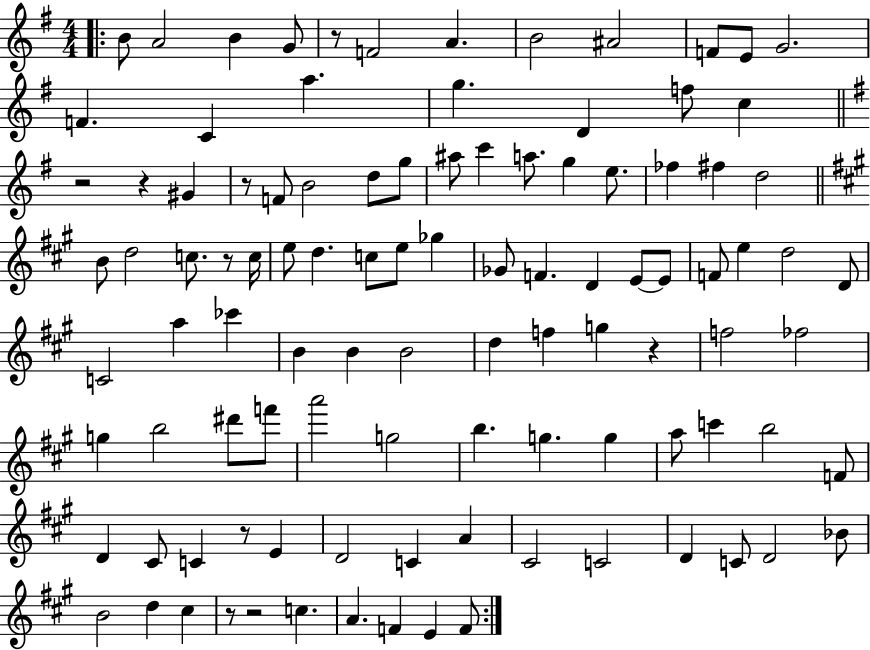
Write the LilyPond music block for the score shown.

{
  \clef treble
  \numericTimeSignature
  \time 4/4
  \key g \major
  \repeat volta 2 { \bar ".|:" b'8 a'2 b'4 g'8 | r8 f'2 a'4. | b'2 ais'2 | f'8 e'8 g'2. | \break f'4. c'4 a''4. | g''4. d'4 f''8 c''4 | \bar "||" \break \key g \major r2 r4 gis'4 | r8 f'8 b'2 d''8 g''8 | ais''8 c'''4 a''8. g''4 e''8. | fes''4 fis''4 d''2 | \break \bar "||" \break \key a \major b'8 d''2 c''8. r8 c''16 | e''8 d''4. c''8 e''8 ges''4 | ges'8 f'4. d'4 e'8~ e'8 | f'8 e''4 d''2 d'8 | \break c'2 a''4 ces'''4 | b'4 b'4 b'2 | d''4 f''4 g''4 r4 | f''2 fes''2 | \break g''4 b''2 dis'''8 f'''8 | a'''2 g''2 | b''4. g''4. g''4 | a''8 c'''4 b''2 f'8 | \break d'4 cis'8 c'4 r8 e'4 | d'2 c'4 a'4 | cis'2 c'2 | d'4 c'8 d'2 bes'8 | \break b'2 d''4 cis''4 | r8 r2 c''4. | a'4. f'4 e'4 f'8 | }
}